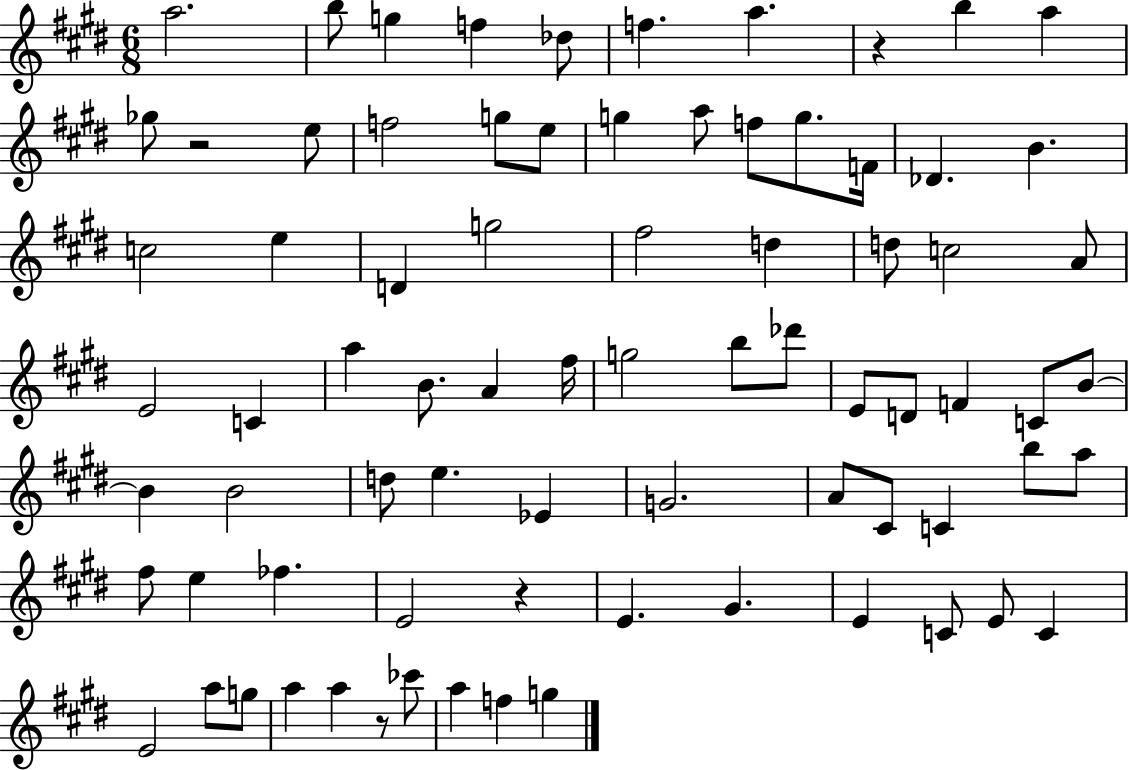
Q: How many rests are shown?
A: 4